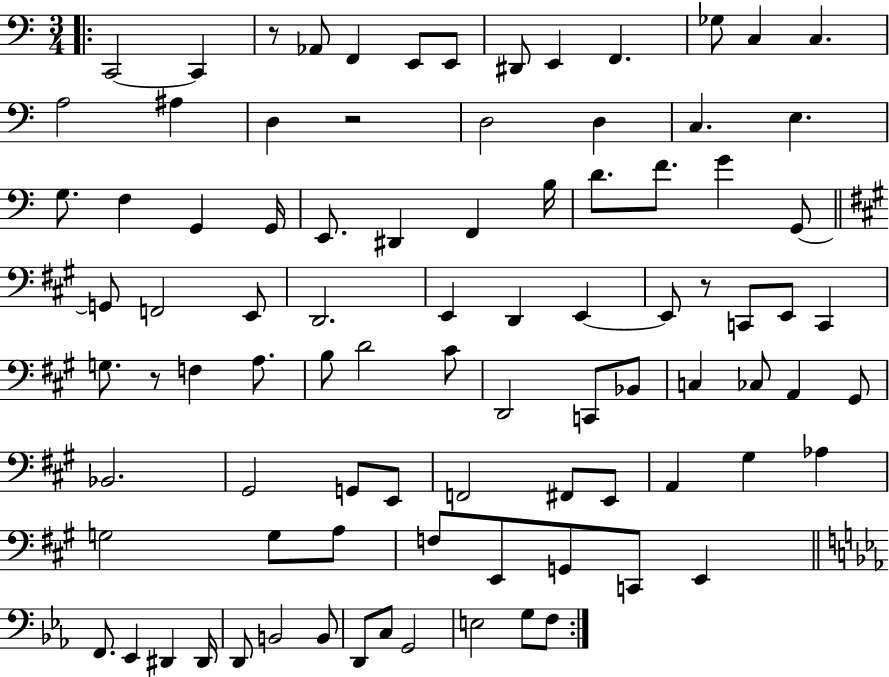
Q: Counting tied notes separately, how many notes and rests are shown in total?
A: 90